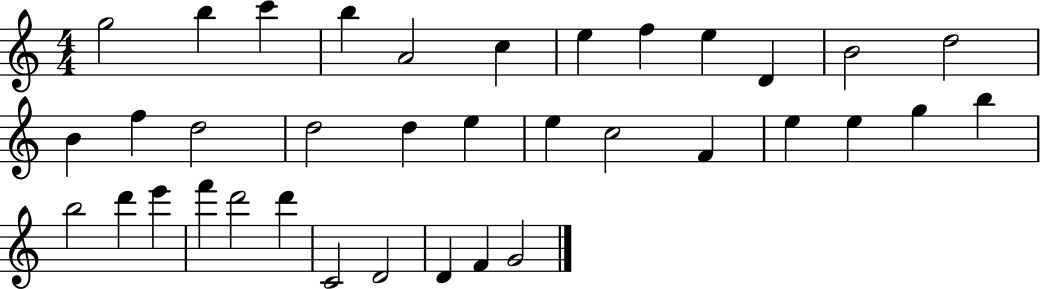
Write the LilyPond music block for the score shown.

{
  \clef treble
  \numericTimeSignature
  \time 4/4
  \key c \major
  g''2 b''4 c'''4 | b''4 a'2 c''4 | e''4 f''4 e''4 d'4 | b'2 d''2 | \break b'4 f''4 d''2 | d''2 d''4 e''4 | e''4 c''2 f'4 | e''4 e''4 g''4 b''4 | \break b''2 d'''4 e'''4 | f'''4 d'''2 d'''4 | c'2 d'2 | d'4 f'4 g'2 | \break \bar "|."
}